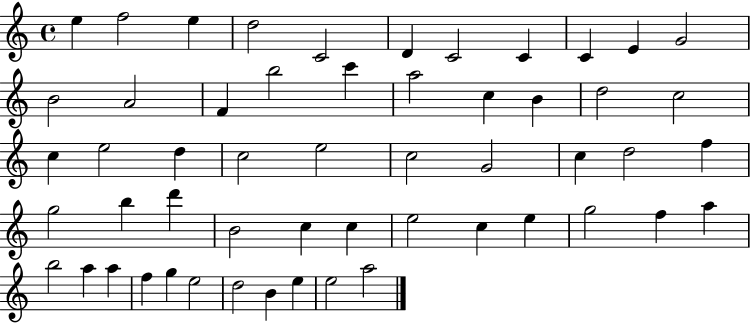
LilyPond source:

{
  \clef treble
  \time 4/4
  \defaultTimeSignature
  \key c \major
  e''4 f''2 e''4 | d''2 c'2 | d'4 c'2 c'4 | c'4 e'4 g'2 | \break b'2 a'2 | f'4 b''2 c'''4 | a''2 c''4 b'4 | d''2 c''2 | \break c''4 e''2 d''4 | c''2 e''2 | c''2 g'2 | c''4 d''2 f''4 | \break g''2 b''4 d'''4 | b'2 c''4 c''4 | e''2 c''4 e''4 | g''2 f''4 a''4 | \break b''2 a''4 a''4 | f''4 g''4 e''2 | d''2 b'4 e''4 | e''2 a''2 | \break \bar "|."
}